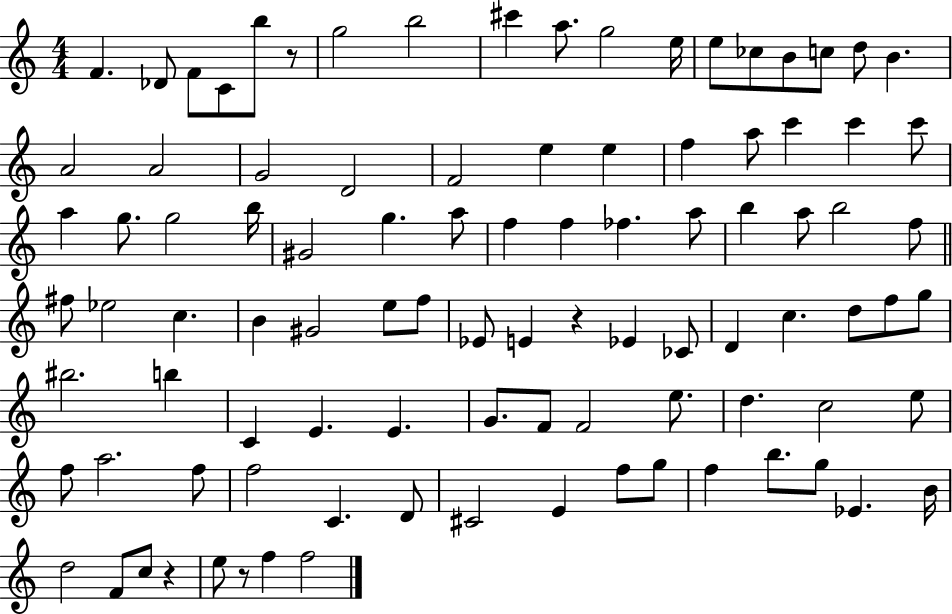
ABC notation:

X:1
T:
M:4/4
L:1/8
K:C
F3 _D F C b z | g4 b4 | ^c'2 a3/2 g4 e/2 | e _c B =c d B3 |
A4 A4 | G4 D4 | F4 e2 e2 | f2 a c'2 c'2 c' |
a2 g3/2 g4 b/2 | ^G4 =g3 a | f2 f2 _f3 a | b2 a b4 f ||
K:Am
^f _e4 c3 | B2 ^G4 e f | _E =E2 z2 _E2 _C | D2 c3 d f g |
^b6 =b2 | C2 E3 E3 | G3/2 F F4 e3/2 | d3 c4 e |
f a6 f | f4 C3 D | ^C4 E2 f g | f2 b3/2 g _E3 B/2 |
d4 F c z2 | e z f2 f4 |]